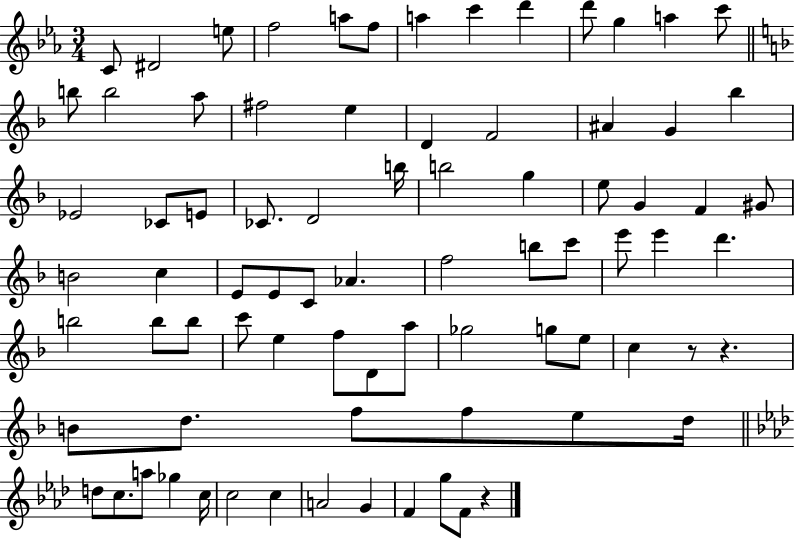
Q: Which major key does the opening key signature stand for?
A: Eb major